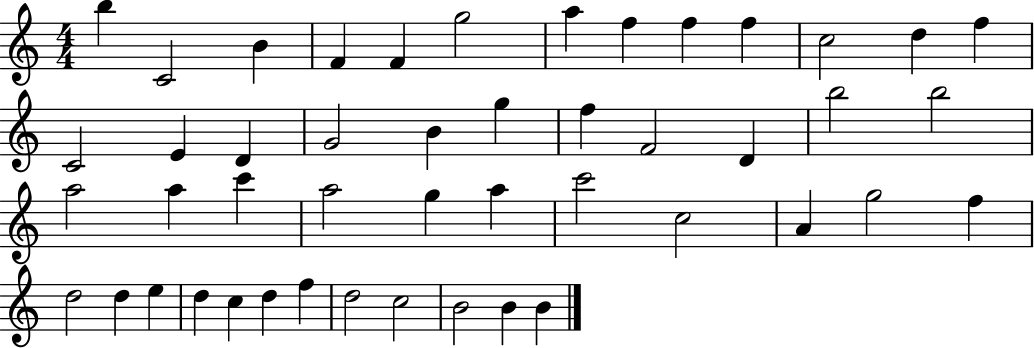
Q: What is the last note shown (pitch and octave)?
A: B4